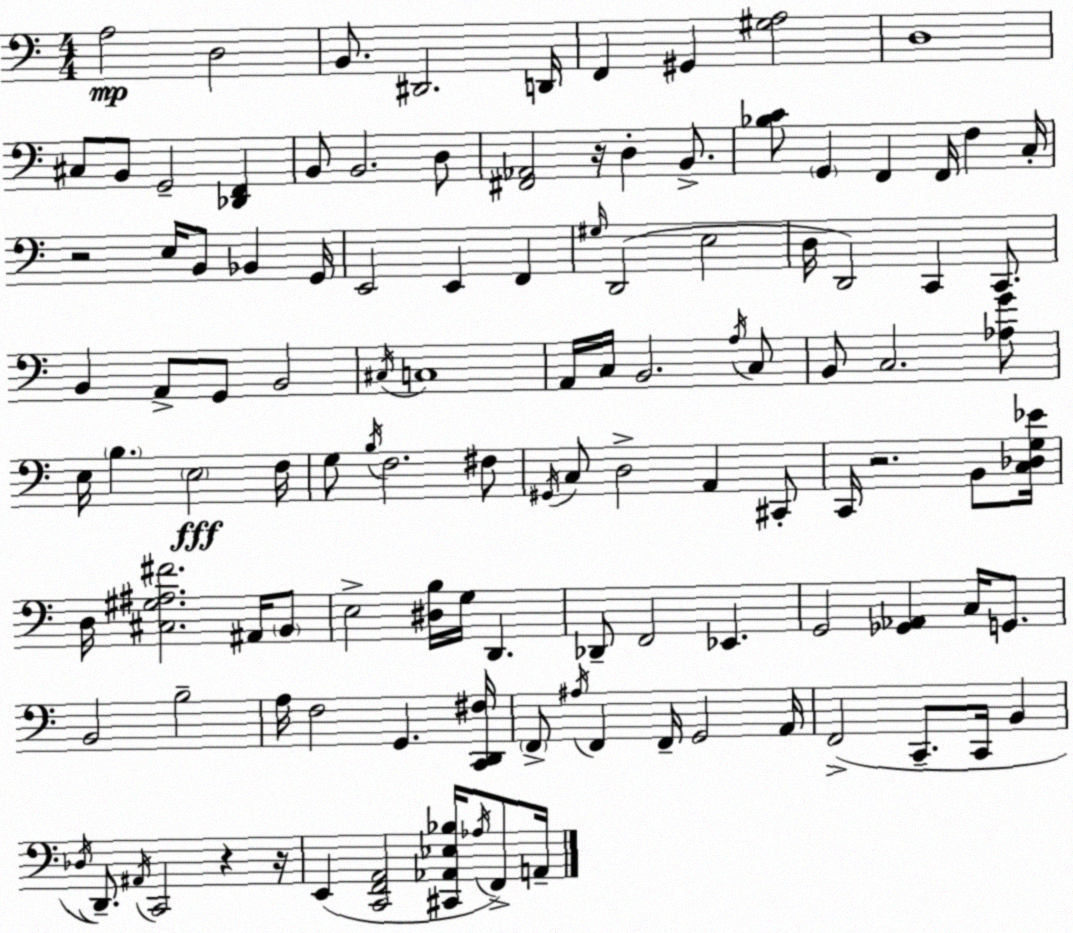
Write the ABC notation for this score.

X:1
T:
M:4/4
L:1/8
K:C clef=bass
!mp!A,4 D,4 | B,,3/2 ^D,,6 =D,,/2 | F,,2 ^G,,2 [^G,A,]4 | D,8 |
^C, B,, !tenuto!G,,4 [_D,,F,,]2 | B,, B,,6 D, | [^F,,_A,,]4 z/2 .D,2 !accent!B,,3/2 | [_B,C] G,,2 F,,2 F,,/2 F,2 .C,/2 |
z4 E,/2 B,, _B,,2 G,,/2 | E,,4 E,,2 F,,2 | {^G,/2} (D,,4 E,4 | D,/2 D,,4) C,,2 C,,3/2 |
B,,2 !accent!A,, G,, B,,4 | {/^C,/2} =C,8 | A,,/2 C,/2 B,,6 {/A,/2} C, | B,, C,6 [_A,G] |
E,/2 B,3 !fff!E,4 F,/2 | G, {/B,/2} F,6 ^F, | {/^G,,/2} C, !accent!D,4 A,,2 .^C,, | C,,/2 z6 B,, [C,_D,G,_E]/2 |
D,/2 [^C,^G,^A,^F]6 ^A,,/2 B,, | !accent!E,4 [^D,B,]/2 G,/2 =D,,3 | !tenuto!_D,, F,,4 _E,,3 | G,,4 [_G,,_A,,]2 C,/2 =G,,3/2 |
B,,4 !tenuto!B,4 | A,/2 F,4 G,,3 [C,,D,,^F,]/2 | !accent!F,, {/^A,/2} F,,2 !tenuto!F,,/2 G,,4 =A,,/2 | (!accent!F,,4 !tenuto!C,,3/2 C,,/2 B,,2 |
{/_D,/2} !tenuto!=D,,3/2) {/^A,,/2} C,,4 z2 z/2 | (E,,2 [C,,F,,A,,]4 [^C,,_A,,_E,_B,]/2 {/_A,/2} !accent!F,,) !tenuto!=A,,/2 |]